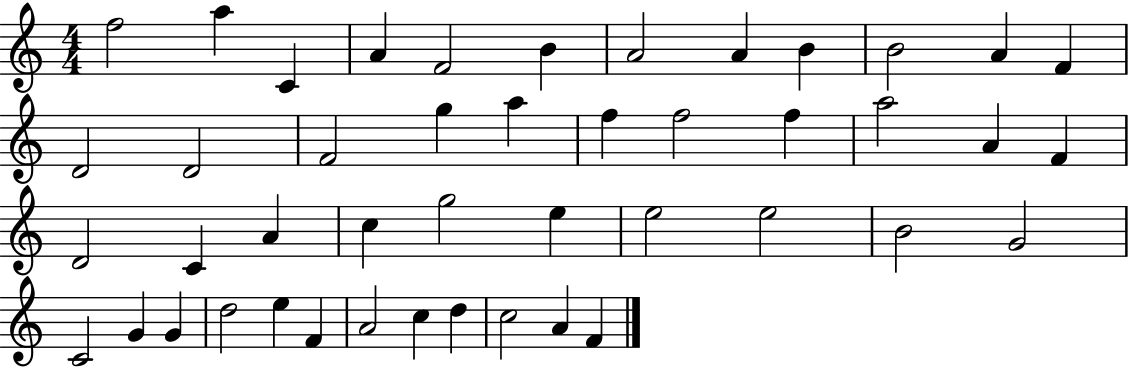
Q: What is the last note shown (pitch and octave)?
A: F4